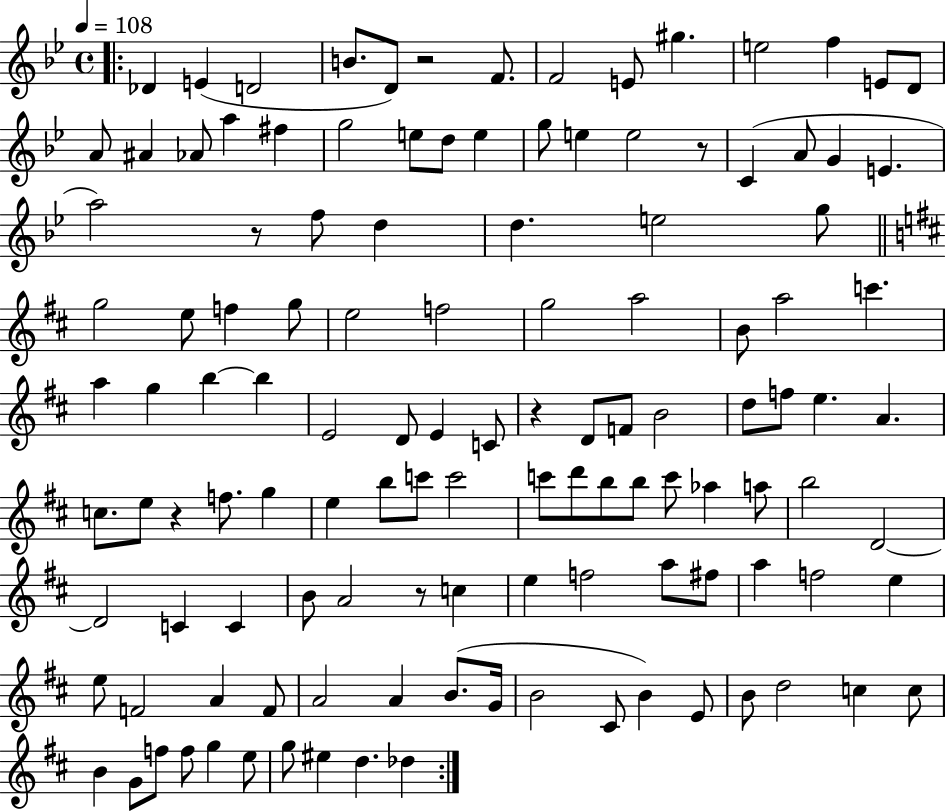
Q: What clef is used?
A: treble